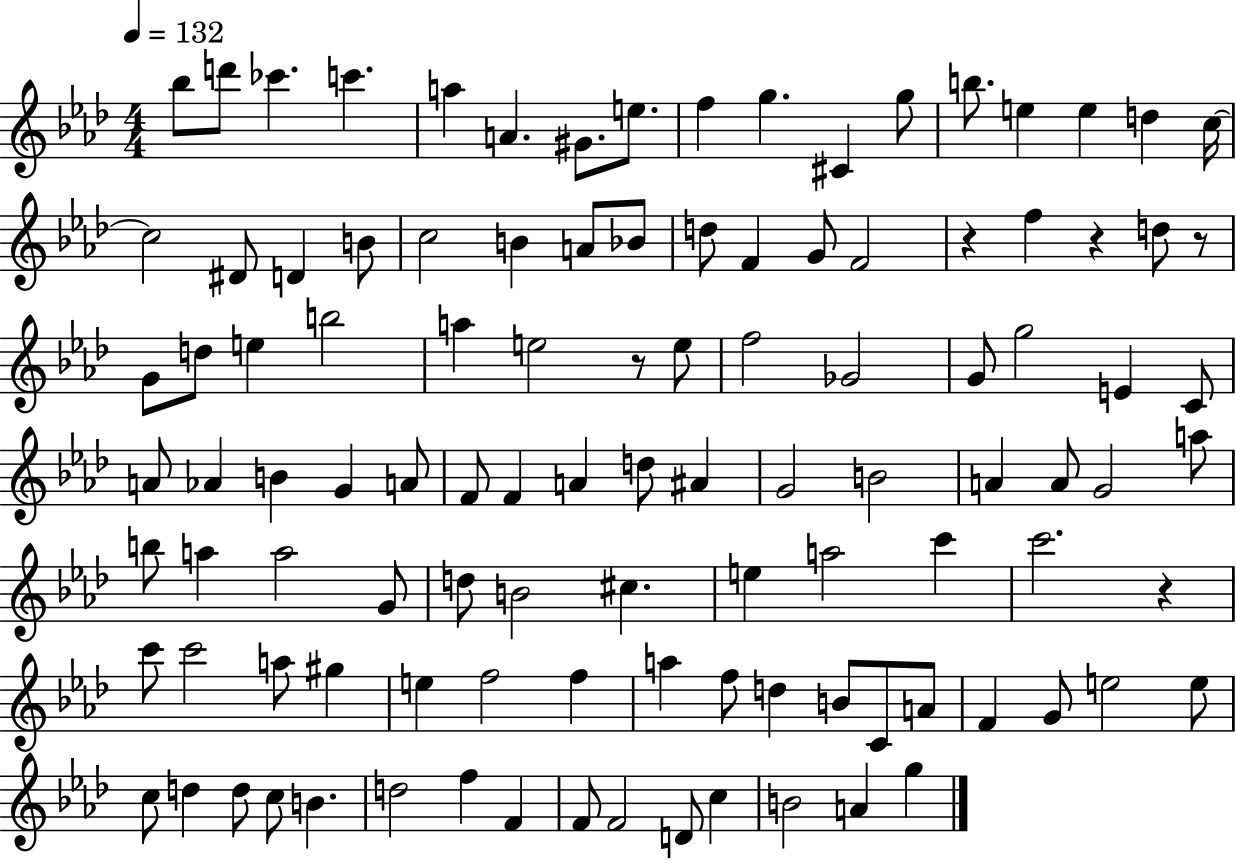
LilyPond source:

{
  \clef treble
  \numericTimeSignature
  \time 4/4
  \key aes \major
  \tempo 4 = 132
  bes''8 d'''8 ces'''4. c'''4. | a''4 a'4. gis'8. e''8. | f''4 g''4. cis'4 g''8 | b''8. e''4 e''4 d''4 c''16~ | \break c''2 dis'8 d'4 b'8 | c''2 b'4 a'8 bes'8 | d''8 f'4 g'8 f'2 | r4 f''4 r4 d''8 r8 | \break g'8 d''8 e''4 b''2 | a''4 e''2 r8 e''8 | f''2 ges'2 | g'8 g''2 e'4 c'8 | \break a'8 aes'4 b'4 g'4 a'8 | f'8 f'4 a'4 d''8 ais'4 | g'2 b'2 | a'4 a'8 g'2 a''8 | \break b''8 a''4 a''2 g'8 | d''8 b'2 cis''4. | e''4 a''2 c'''4 | c'''2. r4 | \break c'''8 c'''2 a''8 gis''4 | e''4 f''2 f''4 | a''4 f''8 d''4 b'8 c'8 a'8 | f'4 g'8 e''2 e''8 | \break c''8 d''4 d''8 c''8 b'4. | d''2 f''4 f'4 | f'8 f'2 d'8 c''4 | b'2 a'4 g''4 | \break \bar "|."
}